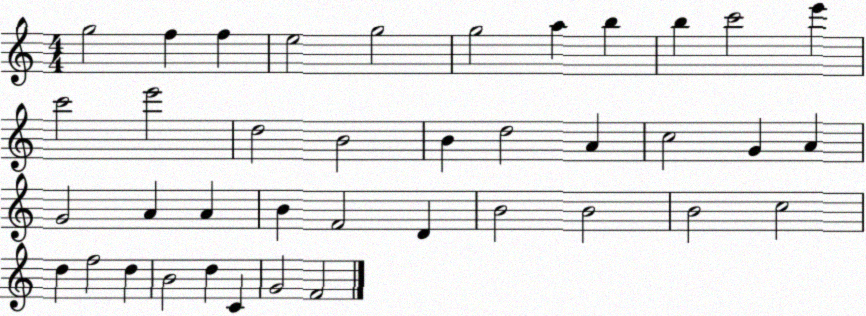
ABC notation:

X:1
T:
M:4/4
L:1/8
K:C
g4 f2 f2 | e4 g4 | g4 a2 b2 | b2 c'4 e'2 |
c'4 e'4 | d4 B4 | B2 d4 A2 | c4 G2 A2 |
G4 A2 A2 | B2 F4 D2 | B4 B4 | B4 c4 |
d2 f4 d2 | B4 d2 C2 | G4 F4 |]